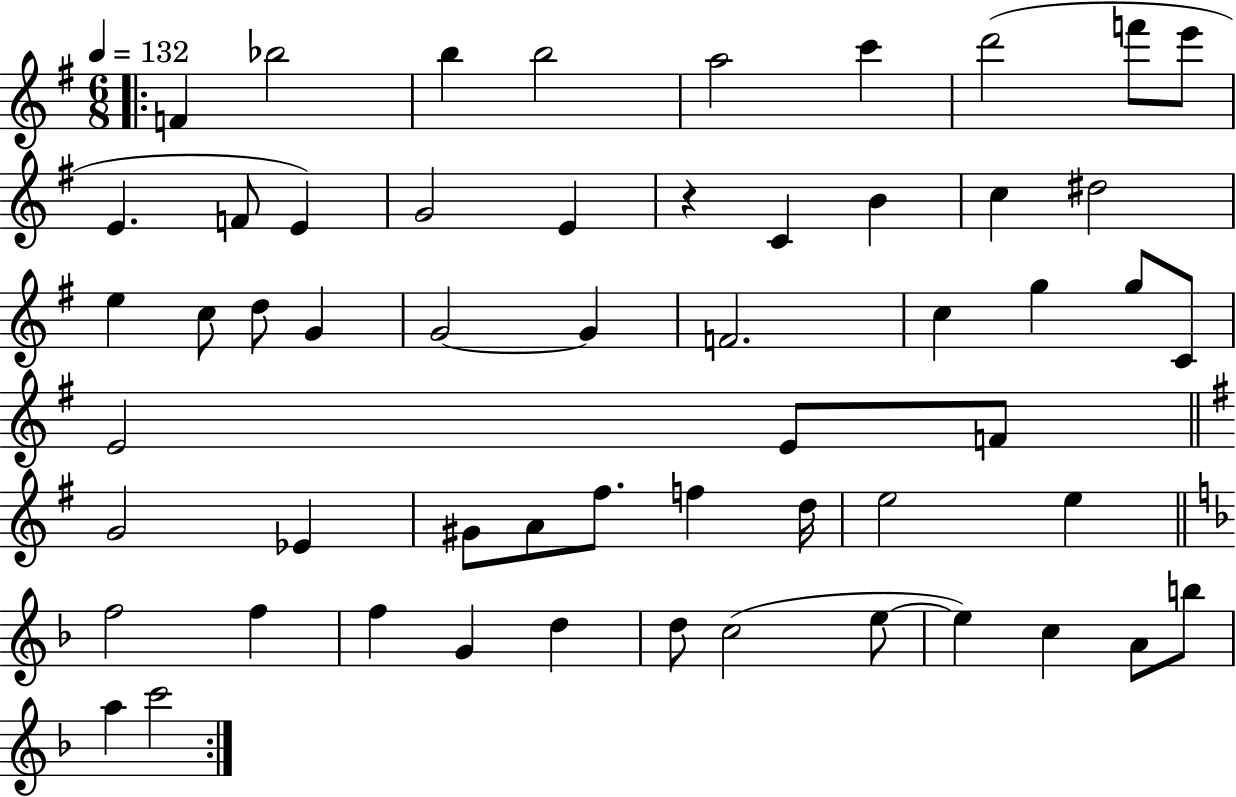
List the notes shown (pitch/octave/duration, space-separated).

F4/q Bb5/h B5/q B5/h A5/h C6/q D6/h F6/e E6/e E4/q. F4/e E4/q G4/h E4/q R/q C4/q B4/q C5/q D#5/h E5/q C5/e D5/e G4/q G4/h G4/q F4/h. C5/q G5/q G5/e C4/e E4/h E4/e F4/e G4/h Eb4/q G#4/e A4/e F#5/e. F5/q D5/s E5/h E5/q F5/h F5/q F5/q G4/q D5/q D5/e C5/h E5/e E5/q C5/q A4/e B5/e A5/q C6/h